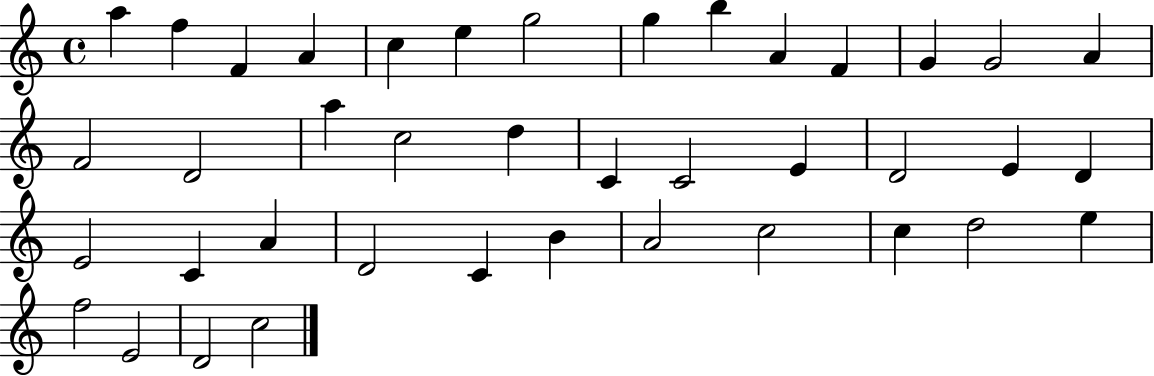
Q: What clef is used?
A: treble